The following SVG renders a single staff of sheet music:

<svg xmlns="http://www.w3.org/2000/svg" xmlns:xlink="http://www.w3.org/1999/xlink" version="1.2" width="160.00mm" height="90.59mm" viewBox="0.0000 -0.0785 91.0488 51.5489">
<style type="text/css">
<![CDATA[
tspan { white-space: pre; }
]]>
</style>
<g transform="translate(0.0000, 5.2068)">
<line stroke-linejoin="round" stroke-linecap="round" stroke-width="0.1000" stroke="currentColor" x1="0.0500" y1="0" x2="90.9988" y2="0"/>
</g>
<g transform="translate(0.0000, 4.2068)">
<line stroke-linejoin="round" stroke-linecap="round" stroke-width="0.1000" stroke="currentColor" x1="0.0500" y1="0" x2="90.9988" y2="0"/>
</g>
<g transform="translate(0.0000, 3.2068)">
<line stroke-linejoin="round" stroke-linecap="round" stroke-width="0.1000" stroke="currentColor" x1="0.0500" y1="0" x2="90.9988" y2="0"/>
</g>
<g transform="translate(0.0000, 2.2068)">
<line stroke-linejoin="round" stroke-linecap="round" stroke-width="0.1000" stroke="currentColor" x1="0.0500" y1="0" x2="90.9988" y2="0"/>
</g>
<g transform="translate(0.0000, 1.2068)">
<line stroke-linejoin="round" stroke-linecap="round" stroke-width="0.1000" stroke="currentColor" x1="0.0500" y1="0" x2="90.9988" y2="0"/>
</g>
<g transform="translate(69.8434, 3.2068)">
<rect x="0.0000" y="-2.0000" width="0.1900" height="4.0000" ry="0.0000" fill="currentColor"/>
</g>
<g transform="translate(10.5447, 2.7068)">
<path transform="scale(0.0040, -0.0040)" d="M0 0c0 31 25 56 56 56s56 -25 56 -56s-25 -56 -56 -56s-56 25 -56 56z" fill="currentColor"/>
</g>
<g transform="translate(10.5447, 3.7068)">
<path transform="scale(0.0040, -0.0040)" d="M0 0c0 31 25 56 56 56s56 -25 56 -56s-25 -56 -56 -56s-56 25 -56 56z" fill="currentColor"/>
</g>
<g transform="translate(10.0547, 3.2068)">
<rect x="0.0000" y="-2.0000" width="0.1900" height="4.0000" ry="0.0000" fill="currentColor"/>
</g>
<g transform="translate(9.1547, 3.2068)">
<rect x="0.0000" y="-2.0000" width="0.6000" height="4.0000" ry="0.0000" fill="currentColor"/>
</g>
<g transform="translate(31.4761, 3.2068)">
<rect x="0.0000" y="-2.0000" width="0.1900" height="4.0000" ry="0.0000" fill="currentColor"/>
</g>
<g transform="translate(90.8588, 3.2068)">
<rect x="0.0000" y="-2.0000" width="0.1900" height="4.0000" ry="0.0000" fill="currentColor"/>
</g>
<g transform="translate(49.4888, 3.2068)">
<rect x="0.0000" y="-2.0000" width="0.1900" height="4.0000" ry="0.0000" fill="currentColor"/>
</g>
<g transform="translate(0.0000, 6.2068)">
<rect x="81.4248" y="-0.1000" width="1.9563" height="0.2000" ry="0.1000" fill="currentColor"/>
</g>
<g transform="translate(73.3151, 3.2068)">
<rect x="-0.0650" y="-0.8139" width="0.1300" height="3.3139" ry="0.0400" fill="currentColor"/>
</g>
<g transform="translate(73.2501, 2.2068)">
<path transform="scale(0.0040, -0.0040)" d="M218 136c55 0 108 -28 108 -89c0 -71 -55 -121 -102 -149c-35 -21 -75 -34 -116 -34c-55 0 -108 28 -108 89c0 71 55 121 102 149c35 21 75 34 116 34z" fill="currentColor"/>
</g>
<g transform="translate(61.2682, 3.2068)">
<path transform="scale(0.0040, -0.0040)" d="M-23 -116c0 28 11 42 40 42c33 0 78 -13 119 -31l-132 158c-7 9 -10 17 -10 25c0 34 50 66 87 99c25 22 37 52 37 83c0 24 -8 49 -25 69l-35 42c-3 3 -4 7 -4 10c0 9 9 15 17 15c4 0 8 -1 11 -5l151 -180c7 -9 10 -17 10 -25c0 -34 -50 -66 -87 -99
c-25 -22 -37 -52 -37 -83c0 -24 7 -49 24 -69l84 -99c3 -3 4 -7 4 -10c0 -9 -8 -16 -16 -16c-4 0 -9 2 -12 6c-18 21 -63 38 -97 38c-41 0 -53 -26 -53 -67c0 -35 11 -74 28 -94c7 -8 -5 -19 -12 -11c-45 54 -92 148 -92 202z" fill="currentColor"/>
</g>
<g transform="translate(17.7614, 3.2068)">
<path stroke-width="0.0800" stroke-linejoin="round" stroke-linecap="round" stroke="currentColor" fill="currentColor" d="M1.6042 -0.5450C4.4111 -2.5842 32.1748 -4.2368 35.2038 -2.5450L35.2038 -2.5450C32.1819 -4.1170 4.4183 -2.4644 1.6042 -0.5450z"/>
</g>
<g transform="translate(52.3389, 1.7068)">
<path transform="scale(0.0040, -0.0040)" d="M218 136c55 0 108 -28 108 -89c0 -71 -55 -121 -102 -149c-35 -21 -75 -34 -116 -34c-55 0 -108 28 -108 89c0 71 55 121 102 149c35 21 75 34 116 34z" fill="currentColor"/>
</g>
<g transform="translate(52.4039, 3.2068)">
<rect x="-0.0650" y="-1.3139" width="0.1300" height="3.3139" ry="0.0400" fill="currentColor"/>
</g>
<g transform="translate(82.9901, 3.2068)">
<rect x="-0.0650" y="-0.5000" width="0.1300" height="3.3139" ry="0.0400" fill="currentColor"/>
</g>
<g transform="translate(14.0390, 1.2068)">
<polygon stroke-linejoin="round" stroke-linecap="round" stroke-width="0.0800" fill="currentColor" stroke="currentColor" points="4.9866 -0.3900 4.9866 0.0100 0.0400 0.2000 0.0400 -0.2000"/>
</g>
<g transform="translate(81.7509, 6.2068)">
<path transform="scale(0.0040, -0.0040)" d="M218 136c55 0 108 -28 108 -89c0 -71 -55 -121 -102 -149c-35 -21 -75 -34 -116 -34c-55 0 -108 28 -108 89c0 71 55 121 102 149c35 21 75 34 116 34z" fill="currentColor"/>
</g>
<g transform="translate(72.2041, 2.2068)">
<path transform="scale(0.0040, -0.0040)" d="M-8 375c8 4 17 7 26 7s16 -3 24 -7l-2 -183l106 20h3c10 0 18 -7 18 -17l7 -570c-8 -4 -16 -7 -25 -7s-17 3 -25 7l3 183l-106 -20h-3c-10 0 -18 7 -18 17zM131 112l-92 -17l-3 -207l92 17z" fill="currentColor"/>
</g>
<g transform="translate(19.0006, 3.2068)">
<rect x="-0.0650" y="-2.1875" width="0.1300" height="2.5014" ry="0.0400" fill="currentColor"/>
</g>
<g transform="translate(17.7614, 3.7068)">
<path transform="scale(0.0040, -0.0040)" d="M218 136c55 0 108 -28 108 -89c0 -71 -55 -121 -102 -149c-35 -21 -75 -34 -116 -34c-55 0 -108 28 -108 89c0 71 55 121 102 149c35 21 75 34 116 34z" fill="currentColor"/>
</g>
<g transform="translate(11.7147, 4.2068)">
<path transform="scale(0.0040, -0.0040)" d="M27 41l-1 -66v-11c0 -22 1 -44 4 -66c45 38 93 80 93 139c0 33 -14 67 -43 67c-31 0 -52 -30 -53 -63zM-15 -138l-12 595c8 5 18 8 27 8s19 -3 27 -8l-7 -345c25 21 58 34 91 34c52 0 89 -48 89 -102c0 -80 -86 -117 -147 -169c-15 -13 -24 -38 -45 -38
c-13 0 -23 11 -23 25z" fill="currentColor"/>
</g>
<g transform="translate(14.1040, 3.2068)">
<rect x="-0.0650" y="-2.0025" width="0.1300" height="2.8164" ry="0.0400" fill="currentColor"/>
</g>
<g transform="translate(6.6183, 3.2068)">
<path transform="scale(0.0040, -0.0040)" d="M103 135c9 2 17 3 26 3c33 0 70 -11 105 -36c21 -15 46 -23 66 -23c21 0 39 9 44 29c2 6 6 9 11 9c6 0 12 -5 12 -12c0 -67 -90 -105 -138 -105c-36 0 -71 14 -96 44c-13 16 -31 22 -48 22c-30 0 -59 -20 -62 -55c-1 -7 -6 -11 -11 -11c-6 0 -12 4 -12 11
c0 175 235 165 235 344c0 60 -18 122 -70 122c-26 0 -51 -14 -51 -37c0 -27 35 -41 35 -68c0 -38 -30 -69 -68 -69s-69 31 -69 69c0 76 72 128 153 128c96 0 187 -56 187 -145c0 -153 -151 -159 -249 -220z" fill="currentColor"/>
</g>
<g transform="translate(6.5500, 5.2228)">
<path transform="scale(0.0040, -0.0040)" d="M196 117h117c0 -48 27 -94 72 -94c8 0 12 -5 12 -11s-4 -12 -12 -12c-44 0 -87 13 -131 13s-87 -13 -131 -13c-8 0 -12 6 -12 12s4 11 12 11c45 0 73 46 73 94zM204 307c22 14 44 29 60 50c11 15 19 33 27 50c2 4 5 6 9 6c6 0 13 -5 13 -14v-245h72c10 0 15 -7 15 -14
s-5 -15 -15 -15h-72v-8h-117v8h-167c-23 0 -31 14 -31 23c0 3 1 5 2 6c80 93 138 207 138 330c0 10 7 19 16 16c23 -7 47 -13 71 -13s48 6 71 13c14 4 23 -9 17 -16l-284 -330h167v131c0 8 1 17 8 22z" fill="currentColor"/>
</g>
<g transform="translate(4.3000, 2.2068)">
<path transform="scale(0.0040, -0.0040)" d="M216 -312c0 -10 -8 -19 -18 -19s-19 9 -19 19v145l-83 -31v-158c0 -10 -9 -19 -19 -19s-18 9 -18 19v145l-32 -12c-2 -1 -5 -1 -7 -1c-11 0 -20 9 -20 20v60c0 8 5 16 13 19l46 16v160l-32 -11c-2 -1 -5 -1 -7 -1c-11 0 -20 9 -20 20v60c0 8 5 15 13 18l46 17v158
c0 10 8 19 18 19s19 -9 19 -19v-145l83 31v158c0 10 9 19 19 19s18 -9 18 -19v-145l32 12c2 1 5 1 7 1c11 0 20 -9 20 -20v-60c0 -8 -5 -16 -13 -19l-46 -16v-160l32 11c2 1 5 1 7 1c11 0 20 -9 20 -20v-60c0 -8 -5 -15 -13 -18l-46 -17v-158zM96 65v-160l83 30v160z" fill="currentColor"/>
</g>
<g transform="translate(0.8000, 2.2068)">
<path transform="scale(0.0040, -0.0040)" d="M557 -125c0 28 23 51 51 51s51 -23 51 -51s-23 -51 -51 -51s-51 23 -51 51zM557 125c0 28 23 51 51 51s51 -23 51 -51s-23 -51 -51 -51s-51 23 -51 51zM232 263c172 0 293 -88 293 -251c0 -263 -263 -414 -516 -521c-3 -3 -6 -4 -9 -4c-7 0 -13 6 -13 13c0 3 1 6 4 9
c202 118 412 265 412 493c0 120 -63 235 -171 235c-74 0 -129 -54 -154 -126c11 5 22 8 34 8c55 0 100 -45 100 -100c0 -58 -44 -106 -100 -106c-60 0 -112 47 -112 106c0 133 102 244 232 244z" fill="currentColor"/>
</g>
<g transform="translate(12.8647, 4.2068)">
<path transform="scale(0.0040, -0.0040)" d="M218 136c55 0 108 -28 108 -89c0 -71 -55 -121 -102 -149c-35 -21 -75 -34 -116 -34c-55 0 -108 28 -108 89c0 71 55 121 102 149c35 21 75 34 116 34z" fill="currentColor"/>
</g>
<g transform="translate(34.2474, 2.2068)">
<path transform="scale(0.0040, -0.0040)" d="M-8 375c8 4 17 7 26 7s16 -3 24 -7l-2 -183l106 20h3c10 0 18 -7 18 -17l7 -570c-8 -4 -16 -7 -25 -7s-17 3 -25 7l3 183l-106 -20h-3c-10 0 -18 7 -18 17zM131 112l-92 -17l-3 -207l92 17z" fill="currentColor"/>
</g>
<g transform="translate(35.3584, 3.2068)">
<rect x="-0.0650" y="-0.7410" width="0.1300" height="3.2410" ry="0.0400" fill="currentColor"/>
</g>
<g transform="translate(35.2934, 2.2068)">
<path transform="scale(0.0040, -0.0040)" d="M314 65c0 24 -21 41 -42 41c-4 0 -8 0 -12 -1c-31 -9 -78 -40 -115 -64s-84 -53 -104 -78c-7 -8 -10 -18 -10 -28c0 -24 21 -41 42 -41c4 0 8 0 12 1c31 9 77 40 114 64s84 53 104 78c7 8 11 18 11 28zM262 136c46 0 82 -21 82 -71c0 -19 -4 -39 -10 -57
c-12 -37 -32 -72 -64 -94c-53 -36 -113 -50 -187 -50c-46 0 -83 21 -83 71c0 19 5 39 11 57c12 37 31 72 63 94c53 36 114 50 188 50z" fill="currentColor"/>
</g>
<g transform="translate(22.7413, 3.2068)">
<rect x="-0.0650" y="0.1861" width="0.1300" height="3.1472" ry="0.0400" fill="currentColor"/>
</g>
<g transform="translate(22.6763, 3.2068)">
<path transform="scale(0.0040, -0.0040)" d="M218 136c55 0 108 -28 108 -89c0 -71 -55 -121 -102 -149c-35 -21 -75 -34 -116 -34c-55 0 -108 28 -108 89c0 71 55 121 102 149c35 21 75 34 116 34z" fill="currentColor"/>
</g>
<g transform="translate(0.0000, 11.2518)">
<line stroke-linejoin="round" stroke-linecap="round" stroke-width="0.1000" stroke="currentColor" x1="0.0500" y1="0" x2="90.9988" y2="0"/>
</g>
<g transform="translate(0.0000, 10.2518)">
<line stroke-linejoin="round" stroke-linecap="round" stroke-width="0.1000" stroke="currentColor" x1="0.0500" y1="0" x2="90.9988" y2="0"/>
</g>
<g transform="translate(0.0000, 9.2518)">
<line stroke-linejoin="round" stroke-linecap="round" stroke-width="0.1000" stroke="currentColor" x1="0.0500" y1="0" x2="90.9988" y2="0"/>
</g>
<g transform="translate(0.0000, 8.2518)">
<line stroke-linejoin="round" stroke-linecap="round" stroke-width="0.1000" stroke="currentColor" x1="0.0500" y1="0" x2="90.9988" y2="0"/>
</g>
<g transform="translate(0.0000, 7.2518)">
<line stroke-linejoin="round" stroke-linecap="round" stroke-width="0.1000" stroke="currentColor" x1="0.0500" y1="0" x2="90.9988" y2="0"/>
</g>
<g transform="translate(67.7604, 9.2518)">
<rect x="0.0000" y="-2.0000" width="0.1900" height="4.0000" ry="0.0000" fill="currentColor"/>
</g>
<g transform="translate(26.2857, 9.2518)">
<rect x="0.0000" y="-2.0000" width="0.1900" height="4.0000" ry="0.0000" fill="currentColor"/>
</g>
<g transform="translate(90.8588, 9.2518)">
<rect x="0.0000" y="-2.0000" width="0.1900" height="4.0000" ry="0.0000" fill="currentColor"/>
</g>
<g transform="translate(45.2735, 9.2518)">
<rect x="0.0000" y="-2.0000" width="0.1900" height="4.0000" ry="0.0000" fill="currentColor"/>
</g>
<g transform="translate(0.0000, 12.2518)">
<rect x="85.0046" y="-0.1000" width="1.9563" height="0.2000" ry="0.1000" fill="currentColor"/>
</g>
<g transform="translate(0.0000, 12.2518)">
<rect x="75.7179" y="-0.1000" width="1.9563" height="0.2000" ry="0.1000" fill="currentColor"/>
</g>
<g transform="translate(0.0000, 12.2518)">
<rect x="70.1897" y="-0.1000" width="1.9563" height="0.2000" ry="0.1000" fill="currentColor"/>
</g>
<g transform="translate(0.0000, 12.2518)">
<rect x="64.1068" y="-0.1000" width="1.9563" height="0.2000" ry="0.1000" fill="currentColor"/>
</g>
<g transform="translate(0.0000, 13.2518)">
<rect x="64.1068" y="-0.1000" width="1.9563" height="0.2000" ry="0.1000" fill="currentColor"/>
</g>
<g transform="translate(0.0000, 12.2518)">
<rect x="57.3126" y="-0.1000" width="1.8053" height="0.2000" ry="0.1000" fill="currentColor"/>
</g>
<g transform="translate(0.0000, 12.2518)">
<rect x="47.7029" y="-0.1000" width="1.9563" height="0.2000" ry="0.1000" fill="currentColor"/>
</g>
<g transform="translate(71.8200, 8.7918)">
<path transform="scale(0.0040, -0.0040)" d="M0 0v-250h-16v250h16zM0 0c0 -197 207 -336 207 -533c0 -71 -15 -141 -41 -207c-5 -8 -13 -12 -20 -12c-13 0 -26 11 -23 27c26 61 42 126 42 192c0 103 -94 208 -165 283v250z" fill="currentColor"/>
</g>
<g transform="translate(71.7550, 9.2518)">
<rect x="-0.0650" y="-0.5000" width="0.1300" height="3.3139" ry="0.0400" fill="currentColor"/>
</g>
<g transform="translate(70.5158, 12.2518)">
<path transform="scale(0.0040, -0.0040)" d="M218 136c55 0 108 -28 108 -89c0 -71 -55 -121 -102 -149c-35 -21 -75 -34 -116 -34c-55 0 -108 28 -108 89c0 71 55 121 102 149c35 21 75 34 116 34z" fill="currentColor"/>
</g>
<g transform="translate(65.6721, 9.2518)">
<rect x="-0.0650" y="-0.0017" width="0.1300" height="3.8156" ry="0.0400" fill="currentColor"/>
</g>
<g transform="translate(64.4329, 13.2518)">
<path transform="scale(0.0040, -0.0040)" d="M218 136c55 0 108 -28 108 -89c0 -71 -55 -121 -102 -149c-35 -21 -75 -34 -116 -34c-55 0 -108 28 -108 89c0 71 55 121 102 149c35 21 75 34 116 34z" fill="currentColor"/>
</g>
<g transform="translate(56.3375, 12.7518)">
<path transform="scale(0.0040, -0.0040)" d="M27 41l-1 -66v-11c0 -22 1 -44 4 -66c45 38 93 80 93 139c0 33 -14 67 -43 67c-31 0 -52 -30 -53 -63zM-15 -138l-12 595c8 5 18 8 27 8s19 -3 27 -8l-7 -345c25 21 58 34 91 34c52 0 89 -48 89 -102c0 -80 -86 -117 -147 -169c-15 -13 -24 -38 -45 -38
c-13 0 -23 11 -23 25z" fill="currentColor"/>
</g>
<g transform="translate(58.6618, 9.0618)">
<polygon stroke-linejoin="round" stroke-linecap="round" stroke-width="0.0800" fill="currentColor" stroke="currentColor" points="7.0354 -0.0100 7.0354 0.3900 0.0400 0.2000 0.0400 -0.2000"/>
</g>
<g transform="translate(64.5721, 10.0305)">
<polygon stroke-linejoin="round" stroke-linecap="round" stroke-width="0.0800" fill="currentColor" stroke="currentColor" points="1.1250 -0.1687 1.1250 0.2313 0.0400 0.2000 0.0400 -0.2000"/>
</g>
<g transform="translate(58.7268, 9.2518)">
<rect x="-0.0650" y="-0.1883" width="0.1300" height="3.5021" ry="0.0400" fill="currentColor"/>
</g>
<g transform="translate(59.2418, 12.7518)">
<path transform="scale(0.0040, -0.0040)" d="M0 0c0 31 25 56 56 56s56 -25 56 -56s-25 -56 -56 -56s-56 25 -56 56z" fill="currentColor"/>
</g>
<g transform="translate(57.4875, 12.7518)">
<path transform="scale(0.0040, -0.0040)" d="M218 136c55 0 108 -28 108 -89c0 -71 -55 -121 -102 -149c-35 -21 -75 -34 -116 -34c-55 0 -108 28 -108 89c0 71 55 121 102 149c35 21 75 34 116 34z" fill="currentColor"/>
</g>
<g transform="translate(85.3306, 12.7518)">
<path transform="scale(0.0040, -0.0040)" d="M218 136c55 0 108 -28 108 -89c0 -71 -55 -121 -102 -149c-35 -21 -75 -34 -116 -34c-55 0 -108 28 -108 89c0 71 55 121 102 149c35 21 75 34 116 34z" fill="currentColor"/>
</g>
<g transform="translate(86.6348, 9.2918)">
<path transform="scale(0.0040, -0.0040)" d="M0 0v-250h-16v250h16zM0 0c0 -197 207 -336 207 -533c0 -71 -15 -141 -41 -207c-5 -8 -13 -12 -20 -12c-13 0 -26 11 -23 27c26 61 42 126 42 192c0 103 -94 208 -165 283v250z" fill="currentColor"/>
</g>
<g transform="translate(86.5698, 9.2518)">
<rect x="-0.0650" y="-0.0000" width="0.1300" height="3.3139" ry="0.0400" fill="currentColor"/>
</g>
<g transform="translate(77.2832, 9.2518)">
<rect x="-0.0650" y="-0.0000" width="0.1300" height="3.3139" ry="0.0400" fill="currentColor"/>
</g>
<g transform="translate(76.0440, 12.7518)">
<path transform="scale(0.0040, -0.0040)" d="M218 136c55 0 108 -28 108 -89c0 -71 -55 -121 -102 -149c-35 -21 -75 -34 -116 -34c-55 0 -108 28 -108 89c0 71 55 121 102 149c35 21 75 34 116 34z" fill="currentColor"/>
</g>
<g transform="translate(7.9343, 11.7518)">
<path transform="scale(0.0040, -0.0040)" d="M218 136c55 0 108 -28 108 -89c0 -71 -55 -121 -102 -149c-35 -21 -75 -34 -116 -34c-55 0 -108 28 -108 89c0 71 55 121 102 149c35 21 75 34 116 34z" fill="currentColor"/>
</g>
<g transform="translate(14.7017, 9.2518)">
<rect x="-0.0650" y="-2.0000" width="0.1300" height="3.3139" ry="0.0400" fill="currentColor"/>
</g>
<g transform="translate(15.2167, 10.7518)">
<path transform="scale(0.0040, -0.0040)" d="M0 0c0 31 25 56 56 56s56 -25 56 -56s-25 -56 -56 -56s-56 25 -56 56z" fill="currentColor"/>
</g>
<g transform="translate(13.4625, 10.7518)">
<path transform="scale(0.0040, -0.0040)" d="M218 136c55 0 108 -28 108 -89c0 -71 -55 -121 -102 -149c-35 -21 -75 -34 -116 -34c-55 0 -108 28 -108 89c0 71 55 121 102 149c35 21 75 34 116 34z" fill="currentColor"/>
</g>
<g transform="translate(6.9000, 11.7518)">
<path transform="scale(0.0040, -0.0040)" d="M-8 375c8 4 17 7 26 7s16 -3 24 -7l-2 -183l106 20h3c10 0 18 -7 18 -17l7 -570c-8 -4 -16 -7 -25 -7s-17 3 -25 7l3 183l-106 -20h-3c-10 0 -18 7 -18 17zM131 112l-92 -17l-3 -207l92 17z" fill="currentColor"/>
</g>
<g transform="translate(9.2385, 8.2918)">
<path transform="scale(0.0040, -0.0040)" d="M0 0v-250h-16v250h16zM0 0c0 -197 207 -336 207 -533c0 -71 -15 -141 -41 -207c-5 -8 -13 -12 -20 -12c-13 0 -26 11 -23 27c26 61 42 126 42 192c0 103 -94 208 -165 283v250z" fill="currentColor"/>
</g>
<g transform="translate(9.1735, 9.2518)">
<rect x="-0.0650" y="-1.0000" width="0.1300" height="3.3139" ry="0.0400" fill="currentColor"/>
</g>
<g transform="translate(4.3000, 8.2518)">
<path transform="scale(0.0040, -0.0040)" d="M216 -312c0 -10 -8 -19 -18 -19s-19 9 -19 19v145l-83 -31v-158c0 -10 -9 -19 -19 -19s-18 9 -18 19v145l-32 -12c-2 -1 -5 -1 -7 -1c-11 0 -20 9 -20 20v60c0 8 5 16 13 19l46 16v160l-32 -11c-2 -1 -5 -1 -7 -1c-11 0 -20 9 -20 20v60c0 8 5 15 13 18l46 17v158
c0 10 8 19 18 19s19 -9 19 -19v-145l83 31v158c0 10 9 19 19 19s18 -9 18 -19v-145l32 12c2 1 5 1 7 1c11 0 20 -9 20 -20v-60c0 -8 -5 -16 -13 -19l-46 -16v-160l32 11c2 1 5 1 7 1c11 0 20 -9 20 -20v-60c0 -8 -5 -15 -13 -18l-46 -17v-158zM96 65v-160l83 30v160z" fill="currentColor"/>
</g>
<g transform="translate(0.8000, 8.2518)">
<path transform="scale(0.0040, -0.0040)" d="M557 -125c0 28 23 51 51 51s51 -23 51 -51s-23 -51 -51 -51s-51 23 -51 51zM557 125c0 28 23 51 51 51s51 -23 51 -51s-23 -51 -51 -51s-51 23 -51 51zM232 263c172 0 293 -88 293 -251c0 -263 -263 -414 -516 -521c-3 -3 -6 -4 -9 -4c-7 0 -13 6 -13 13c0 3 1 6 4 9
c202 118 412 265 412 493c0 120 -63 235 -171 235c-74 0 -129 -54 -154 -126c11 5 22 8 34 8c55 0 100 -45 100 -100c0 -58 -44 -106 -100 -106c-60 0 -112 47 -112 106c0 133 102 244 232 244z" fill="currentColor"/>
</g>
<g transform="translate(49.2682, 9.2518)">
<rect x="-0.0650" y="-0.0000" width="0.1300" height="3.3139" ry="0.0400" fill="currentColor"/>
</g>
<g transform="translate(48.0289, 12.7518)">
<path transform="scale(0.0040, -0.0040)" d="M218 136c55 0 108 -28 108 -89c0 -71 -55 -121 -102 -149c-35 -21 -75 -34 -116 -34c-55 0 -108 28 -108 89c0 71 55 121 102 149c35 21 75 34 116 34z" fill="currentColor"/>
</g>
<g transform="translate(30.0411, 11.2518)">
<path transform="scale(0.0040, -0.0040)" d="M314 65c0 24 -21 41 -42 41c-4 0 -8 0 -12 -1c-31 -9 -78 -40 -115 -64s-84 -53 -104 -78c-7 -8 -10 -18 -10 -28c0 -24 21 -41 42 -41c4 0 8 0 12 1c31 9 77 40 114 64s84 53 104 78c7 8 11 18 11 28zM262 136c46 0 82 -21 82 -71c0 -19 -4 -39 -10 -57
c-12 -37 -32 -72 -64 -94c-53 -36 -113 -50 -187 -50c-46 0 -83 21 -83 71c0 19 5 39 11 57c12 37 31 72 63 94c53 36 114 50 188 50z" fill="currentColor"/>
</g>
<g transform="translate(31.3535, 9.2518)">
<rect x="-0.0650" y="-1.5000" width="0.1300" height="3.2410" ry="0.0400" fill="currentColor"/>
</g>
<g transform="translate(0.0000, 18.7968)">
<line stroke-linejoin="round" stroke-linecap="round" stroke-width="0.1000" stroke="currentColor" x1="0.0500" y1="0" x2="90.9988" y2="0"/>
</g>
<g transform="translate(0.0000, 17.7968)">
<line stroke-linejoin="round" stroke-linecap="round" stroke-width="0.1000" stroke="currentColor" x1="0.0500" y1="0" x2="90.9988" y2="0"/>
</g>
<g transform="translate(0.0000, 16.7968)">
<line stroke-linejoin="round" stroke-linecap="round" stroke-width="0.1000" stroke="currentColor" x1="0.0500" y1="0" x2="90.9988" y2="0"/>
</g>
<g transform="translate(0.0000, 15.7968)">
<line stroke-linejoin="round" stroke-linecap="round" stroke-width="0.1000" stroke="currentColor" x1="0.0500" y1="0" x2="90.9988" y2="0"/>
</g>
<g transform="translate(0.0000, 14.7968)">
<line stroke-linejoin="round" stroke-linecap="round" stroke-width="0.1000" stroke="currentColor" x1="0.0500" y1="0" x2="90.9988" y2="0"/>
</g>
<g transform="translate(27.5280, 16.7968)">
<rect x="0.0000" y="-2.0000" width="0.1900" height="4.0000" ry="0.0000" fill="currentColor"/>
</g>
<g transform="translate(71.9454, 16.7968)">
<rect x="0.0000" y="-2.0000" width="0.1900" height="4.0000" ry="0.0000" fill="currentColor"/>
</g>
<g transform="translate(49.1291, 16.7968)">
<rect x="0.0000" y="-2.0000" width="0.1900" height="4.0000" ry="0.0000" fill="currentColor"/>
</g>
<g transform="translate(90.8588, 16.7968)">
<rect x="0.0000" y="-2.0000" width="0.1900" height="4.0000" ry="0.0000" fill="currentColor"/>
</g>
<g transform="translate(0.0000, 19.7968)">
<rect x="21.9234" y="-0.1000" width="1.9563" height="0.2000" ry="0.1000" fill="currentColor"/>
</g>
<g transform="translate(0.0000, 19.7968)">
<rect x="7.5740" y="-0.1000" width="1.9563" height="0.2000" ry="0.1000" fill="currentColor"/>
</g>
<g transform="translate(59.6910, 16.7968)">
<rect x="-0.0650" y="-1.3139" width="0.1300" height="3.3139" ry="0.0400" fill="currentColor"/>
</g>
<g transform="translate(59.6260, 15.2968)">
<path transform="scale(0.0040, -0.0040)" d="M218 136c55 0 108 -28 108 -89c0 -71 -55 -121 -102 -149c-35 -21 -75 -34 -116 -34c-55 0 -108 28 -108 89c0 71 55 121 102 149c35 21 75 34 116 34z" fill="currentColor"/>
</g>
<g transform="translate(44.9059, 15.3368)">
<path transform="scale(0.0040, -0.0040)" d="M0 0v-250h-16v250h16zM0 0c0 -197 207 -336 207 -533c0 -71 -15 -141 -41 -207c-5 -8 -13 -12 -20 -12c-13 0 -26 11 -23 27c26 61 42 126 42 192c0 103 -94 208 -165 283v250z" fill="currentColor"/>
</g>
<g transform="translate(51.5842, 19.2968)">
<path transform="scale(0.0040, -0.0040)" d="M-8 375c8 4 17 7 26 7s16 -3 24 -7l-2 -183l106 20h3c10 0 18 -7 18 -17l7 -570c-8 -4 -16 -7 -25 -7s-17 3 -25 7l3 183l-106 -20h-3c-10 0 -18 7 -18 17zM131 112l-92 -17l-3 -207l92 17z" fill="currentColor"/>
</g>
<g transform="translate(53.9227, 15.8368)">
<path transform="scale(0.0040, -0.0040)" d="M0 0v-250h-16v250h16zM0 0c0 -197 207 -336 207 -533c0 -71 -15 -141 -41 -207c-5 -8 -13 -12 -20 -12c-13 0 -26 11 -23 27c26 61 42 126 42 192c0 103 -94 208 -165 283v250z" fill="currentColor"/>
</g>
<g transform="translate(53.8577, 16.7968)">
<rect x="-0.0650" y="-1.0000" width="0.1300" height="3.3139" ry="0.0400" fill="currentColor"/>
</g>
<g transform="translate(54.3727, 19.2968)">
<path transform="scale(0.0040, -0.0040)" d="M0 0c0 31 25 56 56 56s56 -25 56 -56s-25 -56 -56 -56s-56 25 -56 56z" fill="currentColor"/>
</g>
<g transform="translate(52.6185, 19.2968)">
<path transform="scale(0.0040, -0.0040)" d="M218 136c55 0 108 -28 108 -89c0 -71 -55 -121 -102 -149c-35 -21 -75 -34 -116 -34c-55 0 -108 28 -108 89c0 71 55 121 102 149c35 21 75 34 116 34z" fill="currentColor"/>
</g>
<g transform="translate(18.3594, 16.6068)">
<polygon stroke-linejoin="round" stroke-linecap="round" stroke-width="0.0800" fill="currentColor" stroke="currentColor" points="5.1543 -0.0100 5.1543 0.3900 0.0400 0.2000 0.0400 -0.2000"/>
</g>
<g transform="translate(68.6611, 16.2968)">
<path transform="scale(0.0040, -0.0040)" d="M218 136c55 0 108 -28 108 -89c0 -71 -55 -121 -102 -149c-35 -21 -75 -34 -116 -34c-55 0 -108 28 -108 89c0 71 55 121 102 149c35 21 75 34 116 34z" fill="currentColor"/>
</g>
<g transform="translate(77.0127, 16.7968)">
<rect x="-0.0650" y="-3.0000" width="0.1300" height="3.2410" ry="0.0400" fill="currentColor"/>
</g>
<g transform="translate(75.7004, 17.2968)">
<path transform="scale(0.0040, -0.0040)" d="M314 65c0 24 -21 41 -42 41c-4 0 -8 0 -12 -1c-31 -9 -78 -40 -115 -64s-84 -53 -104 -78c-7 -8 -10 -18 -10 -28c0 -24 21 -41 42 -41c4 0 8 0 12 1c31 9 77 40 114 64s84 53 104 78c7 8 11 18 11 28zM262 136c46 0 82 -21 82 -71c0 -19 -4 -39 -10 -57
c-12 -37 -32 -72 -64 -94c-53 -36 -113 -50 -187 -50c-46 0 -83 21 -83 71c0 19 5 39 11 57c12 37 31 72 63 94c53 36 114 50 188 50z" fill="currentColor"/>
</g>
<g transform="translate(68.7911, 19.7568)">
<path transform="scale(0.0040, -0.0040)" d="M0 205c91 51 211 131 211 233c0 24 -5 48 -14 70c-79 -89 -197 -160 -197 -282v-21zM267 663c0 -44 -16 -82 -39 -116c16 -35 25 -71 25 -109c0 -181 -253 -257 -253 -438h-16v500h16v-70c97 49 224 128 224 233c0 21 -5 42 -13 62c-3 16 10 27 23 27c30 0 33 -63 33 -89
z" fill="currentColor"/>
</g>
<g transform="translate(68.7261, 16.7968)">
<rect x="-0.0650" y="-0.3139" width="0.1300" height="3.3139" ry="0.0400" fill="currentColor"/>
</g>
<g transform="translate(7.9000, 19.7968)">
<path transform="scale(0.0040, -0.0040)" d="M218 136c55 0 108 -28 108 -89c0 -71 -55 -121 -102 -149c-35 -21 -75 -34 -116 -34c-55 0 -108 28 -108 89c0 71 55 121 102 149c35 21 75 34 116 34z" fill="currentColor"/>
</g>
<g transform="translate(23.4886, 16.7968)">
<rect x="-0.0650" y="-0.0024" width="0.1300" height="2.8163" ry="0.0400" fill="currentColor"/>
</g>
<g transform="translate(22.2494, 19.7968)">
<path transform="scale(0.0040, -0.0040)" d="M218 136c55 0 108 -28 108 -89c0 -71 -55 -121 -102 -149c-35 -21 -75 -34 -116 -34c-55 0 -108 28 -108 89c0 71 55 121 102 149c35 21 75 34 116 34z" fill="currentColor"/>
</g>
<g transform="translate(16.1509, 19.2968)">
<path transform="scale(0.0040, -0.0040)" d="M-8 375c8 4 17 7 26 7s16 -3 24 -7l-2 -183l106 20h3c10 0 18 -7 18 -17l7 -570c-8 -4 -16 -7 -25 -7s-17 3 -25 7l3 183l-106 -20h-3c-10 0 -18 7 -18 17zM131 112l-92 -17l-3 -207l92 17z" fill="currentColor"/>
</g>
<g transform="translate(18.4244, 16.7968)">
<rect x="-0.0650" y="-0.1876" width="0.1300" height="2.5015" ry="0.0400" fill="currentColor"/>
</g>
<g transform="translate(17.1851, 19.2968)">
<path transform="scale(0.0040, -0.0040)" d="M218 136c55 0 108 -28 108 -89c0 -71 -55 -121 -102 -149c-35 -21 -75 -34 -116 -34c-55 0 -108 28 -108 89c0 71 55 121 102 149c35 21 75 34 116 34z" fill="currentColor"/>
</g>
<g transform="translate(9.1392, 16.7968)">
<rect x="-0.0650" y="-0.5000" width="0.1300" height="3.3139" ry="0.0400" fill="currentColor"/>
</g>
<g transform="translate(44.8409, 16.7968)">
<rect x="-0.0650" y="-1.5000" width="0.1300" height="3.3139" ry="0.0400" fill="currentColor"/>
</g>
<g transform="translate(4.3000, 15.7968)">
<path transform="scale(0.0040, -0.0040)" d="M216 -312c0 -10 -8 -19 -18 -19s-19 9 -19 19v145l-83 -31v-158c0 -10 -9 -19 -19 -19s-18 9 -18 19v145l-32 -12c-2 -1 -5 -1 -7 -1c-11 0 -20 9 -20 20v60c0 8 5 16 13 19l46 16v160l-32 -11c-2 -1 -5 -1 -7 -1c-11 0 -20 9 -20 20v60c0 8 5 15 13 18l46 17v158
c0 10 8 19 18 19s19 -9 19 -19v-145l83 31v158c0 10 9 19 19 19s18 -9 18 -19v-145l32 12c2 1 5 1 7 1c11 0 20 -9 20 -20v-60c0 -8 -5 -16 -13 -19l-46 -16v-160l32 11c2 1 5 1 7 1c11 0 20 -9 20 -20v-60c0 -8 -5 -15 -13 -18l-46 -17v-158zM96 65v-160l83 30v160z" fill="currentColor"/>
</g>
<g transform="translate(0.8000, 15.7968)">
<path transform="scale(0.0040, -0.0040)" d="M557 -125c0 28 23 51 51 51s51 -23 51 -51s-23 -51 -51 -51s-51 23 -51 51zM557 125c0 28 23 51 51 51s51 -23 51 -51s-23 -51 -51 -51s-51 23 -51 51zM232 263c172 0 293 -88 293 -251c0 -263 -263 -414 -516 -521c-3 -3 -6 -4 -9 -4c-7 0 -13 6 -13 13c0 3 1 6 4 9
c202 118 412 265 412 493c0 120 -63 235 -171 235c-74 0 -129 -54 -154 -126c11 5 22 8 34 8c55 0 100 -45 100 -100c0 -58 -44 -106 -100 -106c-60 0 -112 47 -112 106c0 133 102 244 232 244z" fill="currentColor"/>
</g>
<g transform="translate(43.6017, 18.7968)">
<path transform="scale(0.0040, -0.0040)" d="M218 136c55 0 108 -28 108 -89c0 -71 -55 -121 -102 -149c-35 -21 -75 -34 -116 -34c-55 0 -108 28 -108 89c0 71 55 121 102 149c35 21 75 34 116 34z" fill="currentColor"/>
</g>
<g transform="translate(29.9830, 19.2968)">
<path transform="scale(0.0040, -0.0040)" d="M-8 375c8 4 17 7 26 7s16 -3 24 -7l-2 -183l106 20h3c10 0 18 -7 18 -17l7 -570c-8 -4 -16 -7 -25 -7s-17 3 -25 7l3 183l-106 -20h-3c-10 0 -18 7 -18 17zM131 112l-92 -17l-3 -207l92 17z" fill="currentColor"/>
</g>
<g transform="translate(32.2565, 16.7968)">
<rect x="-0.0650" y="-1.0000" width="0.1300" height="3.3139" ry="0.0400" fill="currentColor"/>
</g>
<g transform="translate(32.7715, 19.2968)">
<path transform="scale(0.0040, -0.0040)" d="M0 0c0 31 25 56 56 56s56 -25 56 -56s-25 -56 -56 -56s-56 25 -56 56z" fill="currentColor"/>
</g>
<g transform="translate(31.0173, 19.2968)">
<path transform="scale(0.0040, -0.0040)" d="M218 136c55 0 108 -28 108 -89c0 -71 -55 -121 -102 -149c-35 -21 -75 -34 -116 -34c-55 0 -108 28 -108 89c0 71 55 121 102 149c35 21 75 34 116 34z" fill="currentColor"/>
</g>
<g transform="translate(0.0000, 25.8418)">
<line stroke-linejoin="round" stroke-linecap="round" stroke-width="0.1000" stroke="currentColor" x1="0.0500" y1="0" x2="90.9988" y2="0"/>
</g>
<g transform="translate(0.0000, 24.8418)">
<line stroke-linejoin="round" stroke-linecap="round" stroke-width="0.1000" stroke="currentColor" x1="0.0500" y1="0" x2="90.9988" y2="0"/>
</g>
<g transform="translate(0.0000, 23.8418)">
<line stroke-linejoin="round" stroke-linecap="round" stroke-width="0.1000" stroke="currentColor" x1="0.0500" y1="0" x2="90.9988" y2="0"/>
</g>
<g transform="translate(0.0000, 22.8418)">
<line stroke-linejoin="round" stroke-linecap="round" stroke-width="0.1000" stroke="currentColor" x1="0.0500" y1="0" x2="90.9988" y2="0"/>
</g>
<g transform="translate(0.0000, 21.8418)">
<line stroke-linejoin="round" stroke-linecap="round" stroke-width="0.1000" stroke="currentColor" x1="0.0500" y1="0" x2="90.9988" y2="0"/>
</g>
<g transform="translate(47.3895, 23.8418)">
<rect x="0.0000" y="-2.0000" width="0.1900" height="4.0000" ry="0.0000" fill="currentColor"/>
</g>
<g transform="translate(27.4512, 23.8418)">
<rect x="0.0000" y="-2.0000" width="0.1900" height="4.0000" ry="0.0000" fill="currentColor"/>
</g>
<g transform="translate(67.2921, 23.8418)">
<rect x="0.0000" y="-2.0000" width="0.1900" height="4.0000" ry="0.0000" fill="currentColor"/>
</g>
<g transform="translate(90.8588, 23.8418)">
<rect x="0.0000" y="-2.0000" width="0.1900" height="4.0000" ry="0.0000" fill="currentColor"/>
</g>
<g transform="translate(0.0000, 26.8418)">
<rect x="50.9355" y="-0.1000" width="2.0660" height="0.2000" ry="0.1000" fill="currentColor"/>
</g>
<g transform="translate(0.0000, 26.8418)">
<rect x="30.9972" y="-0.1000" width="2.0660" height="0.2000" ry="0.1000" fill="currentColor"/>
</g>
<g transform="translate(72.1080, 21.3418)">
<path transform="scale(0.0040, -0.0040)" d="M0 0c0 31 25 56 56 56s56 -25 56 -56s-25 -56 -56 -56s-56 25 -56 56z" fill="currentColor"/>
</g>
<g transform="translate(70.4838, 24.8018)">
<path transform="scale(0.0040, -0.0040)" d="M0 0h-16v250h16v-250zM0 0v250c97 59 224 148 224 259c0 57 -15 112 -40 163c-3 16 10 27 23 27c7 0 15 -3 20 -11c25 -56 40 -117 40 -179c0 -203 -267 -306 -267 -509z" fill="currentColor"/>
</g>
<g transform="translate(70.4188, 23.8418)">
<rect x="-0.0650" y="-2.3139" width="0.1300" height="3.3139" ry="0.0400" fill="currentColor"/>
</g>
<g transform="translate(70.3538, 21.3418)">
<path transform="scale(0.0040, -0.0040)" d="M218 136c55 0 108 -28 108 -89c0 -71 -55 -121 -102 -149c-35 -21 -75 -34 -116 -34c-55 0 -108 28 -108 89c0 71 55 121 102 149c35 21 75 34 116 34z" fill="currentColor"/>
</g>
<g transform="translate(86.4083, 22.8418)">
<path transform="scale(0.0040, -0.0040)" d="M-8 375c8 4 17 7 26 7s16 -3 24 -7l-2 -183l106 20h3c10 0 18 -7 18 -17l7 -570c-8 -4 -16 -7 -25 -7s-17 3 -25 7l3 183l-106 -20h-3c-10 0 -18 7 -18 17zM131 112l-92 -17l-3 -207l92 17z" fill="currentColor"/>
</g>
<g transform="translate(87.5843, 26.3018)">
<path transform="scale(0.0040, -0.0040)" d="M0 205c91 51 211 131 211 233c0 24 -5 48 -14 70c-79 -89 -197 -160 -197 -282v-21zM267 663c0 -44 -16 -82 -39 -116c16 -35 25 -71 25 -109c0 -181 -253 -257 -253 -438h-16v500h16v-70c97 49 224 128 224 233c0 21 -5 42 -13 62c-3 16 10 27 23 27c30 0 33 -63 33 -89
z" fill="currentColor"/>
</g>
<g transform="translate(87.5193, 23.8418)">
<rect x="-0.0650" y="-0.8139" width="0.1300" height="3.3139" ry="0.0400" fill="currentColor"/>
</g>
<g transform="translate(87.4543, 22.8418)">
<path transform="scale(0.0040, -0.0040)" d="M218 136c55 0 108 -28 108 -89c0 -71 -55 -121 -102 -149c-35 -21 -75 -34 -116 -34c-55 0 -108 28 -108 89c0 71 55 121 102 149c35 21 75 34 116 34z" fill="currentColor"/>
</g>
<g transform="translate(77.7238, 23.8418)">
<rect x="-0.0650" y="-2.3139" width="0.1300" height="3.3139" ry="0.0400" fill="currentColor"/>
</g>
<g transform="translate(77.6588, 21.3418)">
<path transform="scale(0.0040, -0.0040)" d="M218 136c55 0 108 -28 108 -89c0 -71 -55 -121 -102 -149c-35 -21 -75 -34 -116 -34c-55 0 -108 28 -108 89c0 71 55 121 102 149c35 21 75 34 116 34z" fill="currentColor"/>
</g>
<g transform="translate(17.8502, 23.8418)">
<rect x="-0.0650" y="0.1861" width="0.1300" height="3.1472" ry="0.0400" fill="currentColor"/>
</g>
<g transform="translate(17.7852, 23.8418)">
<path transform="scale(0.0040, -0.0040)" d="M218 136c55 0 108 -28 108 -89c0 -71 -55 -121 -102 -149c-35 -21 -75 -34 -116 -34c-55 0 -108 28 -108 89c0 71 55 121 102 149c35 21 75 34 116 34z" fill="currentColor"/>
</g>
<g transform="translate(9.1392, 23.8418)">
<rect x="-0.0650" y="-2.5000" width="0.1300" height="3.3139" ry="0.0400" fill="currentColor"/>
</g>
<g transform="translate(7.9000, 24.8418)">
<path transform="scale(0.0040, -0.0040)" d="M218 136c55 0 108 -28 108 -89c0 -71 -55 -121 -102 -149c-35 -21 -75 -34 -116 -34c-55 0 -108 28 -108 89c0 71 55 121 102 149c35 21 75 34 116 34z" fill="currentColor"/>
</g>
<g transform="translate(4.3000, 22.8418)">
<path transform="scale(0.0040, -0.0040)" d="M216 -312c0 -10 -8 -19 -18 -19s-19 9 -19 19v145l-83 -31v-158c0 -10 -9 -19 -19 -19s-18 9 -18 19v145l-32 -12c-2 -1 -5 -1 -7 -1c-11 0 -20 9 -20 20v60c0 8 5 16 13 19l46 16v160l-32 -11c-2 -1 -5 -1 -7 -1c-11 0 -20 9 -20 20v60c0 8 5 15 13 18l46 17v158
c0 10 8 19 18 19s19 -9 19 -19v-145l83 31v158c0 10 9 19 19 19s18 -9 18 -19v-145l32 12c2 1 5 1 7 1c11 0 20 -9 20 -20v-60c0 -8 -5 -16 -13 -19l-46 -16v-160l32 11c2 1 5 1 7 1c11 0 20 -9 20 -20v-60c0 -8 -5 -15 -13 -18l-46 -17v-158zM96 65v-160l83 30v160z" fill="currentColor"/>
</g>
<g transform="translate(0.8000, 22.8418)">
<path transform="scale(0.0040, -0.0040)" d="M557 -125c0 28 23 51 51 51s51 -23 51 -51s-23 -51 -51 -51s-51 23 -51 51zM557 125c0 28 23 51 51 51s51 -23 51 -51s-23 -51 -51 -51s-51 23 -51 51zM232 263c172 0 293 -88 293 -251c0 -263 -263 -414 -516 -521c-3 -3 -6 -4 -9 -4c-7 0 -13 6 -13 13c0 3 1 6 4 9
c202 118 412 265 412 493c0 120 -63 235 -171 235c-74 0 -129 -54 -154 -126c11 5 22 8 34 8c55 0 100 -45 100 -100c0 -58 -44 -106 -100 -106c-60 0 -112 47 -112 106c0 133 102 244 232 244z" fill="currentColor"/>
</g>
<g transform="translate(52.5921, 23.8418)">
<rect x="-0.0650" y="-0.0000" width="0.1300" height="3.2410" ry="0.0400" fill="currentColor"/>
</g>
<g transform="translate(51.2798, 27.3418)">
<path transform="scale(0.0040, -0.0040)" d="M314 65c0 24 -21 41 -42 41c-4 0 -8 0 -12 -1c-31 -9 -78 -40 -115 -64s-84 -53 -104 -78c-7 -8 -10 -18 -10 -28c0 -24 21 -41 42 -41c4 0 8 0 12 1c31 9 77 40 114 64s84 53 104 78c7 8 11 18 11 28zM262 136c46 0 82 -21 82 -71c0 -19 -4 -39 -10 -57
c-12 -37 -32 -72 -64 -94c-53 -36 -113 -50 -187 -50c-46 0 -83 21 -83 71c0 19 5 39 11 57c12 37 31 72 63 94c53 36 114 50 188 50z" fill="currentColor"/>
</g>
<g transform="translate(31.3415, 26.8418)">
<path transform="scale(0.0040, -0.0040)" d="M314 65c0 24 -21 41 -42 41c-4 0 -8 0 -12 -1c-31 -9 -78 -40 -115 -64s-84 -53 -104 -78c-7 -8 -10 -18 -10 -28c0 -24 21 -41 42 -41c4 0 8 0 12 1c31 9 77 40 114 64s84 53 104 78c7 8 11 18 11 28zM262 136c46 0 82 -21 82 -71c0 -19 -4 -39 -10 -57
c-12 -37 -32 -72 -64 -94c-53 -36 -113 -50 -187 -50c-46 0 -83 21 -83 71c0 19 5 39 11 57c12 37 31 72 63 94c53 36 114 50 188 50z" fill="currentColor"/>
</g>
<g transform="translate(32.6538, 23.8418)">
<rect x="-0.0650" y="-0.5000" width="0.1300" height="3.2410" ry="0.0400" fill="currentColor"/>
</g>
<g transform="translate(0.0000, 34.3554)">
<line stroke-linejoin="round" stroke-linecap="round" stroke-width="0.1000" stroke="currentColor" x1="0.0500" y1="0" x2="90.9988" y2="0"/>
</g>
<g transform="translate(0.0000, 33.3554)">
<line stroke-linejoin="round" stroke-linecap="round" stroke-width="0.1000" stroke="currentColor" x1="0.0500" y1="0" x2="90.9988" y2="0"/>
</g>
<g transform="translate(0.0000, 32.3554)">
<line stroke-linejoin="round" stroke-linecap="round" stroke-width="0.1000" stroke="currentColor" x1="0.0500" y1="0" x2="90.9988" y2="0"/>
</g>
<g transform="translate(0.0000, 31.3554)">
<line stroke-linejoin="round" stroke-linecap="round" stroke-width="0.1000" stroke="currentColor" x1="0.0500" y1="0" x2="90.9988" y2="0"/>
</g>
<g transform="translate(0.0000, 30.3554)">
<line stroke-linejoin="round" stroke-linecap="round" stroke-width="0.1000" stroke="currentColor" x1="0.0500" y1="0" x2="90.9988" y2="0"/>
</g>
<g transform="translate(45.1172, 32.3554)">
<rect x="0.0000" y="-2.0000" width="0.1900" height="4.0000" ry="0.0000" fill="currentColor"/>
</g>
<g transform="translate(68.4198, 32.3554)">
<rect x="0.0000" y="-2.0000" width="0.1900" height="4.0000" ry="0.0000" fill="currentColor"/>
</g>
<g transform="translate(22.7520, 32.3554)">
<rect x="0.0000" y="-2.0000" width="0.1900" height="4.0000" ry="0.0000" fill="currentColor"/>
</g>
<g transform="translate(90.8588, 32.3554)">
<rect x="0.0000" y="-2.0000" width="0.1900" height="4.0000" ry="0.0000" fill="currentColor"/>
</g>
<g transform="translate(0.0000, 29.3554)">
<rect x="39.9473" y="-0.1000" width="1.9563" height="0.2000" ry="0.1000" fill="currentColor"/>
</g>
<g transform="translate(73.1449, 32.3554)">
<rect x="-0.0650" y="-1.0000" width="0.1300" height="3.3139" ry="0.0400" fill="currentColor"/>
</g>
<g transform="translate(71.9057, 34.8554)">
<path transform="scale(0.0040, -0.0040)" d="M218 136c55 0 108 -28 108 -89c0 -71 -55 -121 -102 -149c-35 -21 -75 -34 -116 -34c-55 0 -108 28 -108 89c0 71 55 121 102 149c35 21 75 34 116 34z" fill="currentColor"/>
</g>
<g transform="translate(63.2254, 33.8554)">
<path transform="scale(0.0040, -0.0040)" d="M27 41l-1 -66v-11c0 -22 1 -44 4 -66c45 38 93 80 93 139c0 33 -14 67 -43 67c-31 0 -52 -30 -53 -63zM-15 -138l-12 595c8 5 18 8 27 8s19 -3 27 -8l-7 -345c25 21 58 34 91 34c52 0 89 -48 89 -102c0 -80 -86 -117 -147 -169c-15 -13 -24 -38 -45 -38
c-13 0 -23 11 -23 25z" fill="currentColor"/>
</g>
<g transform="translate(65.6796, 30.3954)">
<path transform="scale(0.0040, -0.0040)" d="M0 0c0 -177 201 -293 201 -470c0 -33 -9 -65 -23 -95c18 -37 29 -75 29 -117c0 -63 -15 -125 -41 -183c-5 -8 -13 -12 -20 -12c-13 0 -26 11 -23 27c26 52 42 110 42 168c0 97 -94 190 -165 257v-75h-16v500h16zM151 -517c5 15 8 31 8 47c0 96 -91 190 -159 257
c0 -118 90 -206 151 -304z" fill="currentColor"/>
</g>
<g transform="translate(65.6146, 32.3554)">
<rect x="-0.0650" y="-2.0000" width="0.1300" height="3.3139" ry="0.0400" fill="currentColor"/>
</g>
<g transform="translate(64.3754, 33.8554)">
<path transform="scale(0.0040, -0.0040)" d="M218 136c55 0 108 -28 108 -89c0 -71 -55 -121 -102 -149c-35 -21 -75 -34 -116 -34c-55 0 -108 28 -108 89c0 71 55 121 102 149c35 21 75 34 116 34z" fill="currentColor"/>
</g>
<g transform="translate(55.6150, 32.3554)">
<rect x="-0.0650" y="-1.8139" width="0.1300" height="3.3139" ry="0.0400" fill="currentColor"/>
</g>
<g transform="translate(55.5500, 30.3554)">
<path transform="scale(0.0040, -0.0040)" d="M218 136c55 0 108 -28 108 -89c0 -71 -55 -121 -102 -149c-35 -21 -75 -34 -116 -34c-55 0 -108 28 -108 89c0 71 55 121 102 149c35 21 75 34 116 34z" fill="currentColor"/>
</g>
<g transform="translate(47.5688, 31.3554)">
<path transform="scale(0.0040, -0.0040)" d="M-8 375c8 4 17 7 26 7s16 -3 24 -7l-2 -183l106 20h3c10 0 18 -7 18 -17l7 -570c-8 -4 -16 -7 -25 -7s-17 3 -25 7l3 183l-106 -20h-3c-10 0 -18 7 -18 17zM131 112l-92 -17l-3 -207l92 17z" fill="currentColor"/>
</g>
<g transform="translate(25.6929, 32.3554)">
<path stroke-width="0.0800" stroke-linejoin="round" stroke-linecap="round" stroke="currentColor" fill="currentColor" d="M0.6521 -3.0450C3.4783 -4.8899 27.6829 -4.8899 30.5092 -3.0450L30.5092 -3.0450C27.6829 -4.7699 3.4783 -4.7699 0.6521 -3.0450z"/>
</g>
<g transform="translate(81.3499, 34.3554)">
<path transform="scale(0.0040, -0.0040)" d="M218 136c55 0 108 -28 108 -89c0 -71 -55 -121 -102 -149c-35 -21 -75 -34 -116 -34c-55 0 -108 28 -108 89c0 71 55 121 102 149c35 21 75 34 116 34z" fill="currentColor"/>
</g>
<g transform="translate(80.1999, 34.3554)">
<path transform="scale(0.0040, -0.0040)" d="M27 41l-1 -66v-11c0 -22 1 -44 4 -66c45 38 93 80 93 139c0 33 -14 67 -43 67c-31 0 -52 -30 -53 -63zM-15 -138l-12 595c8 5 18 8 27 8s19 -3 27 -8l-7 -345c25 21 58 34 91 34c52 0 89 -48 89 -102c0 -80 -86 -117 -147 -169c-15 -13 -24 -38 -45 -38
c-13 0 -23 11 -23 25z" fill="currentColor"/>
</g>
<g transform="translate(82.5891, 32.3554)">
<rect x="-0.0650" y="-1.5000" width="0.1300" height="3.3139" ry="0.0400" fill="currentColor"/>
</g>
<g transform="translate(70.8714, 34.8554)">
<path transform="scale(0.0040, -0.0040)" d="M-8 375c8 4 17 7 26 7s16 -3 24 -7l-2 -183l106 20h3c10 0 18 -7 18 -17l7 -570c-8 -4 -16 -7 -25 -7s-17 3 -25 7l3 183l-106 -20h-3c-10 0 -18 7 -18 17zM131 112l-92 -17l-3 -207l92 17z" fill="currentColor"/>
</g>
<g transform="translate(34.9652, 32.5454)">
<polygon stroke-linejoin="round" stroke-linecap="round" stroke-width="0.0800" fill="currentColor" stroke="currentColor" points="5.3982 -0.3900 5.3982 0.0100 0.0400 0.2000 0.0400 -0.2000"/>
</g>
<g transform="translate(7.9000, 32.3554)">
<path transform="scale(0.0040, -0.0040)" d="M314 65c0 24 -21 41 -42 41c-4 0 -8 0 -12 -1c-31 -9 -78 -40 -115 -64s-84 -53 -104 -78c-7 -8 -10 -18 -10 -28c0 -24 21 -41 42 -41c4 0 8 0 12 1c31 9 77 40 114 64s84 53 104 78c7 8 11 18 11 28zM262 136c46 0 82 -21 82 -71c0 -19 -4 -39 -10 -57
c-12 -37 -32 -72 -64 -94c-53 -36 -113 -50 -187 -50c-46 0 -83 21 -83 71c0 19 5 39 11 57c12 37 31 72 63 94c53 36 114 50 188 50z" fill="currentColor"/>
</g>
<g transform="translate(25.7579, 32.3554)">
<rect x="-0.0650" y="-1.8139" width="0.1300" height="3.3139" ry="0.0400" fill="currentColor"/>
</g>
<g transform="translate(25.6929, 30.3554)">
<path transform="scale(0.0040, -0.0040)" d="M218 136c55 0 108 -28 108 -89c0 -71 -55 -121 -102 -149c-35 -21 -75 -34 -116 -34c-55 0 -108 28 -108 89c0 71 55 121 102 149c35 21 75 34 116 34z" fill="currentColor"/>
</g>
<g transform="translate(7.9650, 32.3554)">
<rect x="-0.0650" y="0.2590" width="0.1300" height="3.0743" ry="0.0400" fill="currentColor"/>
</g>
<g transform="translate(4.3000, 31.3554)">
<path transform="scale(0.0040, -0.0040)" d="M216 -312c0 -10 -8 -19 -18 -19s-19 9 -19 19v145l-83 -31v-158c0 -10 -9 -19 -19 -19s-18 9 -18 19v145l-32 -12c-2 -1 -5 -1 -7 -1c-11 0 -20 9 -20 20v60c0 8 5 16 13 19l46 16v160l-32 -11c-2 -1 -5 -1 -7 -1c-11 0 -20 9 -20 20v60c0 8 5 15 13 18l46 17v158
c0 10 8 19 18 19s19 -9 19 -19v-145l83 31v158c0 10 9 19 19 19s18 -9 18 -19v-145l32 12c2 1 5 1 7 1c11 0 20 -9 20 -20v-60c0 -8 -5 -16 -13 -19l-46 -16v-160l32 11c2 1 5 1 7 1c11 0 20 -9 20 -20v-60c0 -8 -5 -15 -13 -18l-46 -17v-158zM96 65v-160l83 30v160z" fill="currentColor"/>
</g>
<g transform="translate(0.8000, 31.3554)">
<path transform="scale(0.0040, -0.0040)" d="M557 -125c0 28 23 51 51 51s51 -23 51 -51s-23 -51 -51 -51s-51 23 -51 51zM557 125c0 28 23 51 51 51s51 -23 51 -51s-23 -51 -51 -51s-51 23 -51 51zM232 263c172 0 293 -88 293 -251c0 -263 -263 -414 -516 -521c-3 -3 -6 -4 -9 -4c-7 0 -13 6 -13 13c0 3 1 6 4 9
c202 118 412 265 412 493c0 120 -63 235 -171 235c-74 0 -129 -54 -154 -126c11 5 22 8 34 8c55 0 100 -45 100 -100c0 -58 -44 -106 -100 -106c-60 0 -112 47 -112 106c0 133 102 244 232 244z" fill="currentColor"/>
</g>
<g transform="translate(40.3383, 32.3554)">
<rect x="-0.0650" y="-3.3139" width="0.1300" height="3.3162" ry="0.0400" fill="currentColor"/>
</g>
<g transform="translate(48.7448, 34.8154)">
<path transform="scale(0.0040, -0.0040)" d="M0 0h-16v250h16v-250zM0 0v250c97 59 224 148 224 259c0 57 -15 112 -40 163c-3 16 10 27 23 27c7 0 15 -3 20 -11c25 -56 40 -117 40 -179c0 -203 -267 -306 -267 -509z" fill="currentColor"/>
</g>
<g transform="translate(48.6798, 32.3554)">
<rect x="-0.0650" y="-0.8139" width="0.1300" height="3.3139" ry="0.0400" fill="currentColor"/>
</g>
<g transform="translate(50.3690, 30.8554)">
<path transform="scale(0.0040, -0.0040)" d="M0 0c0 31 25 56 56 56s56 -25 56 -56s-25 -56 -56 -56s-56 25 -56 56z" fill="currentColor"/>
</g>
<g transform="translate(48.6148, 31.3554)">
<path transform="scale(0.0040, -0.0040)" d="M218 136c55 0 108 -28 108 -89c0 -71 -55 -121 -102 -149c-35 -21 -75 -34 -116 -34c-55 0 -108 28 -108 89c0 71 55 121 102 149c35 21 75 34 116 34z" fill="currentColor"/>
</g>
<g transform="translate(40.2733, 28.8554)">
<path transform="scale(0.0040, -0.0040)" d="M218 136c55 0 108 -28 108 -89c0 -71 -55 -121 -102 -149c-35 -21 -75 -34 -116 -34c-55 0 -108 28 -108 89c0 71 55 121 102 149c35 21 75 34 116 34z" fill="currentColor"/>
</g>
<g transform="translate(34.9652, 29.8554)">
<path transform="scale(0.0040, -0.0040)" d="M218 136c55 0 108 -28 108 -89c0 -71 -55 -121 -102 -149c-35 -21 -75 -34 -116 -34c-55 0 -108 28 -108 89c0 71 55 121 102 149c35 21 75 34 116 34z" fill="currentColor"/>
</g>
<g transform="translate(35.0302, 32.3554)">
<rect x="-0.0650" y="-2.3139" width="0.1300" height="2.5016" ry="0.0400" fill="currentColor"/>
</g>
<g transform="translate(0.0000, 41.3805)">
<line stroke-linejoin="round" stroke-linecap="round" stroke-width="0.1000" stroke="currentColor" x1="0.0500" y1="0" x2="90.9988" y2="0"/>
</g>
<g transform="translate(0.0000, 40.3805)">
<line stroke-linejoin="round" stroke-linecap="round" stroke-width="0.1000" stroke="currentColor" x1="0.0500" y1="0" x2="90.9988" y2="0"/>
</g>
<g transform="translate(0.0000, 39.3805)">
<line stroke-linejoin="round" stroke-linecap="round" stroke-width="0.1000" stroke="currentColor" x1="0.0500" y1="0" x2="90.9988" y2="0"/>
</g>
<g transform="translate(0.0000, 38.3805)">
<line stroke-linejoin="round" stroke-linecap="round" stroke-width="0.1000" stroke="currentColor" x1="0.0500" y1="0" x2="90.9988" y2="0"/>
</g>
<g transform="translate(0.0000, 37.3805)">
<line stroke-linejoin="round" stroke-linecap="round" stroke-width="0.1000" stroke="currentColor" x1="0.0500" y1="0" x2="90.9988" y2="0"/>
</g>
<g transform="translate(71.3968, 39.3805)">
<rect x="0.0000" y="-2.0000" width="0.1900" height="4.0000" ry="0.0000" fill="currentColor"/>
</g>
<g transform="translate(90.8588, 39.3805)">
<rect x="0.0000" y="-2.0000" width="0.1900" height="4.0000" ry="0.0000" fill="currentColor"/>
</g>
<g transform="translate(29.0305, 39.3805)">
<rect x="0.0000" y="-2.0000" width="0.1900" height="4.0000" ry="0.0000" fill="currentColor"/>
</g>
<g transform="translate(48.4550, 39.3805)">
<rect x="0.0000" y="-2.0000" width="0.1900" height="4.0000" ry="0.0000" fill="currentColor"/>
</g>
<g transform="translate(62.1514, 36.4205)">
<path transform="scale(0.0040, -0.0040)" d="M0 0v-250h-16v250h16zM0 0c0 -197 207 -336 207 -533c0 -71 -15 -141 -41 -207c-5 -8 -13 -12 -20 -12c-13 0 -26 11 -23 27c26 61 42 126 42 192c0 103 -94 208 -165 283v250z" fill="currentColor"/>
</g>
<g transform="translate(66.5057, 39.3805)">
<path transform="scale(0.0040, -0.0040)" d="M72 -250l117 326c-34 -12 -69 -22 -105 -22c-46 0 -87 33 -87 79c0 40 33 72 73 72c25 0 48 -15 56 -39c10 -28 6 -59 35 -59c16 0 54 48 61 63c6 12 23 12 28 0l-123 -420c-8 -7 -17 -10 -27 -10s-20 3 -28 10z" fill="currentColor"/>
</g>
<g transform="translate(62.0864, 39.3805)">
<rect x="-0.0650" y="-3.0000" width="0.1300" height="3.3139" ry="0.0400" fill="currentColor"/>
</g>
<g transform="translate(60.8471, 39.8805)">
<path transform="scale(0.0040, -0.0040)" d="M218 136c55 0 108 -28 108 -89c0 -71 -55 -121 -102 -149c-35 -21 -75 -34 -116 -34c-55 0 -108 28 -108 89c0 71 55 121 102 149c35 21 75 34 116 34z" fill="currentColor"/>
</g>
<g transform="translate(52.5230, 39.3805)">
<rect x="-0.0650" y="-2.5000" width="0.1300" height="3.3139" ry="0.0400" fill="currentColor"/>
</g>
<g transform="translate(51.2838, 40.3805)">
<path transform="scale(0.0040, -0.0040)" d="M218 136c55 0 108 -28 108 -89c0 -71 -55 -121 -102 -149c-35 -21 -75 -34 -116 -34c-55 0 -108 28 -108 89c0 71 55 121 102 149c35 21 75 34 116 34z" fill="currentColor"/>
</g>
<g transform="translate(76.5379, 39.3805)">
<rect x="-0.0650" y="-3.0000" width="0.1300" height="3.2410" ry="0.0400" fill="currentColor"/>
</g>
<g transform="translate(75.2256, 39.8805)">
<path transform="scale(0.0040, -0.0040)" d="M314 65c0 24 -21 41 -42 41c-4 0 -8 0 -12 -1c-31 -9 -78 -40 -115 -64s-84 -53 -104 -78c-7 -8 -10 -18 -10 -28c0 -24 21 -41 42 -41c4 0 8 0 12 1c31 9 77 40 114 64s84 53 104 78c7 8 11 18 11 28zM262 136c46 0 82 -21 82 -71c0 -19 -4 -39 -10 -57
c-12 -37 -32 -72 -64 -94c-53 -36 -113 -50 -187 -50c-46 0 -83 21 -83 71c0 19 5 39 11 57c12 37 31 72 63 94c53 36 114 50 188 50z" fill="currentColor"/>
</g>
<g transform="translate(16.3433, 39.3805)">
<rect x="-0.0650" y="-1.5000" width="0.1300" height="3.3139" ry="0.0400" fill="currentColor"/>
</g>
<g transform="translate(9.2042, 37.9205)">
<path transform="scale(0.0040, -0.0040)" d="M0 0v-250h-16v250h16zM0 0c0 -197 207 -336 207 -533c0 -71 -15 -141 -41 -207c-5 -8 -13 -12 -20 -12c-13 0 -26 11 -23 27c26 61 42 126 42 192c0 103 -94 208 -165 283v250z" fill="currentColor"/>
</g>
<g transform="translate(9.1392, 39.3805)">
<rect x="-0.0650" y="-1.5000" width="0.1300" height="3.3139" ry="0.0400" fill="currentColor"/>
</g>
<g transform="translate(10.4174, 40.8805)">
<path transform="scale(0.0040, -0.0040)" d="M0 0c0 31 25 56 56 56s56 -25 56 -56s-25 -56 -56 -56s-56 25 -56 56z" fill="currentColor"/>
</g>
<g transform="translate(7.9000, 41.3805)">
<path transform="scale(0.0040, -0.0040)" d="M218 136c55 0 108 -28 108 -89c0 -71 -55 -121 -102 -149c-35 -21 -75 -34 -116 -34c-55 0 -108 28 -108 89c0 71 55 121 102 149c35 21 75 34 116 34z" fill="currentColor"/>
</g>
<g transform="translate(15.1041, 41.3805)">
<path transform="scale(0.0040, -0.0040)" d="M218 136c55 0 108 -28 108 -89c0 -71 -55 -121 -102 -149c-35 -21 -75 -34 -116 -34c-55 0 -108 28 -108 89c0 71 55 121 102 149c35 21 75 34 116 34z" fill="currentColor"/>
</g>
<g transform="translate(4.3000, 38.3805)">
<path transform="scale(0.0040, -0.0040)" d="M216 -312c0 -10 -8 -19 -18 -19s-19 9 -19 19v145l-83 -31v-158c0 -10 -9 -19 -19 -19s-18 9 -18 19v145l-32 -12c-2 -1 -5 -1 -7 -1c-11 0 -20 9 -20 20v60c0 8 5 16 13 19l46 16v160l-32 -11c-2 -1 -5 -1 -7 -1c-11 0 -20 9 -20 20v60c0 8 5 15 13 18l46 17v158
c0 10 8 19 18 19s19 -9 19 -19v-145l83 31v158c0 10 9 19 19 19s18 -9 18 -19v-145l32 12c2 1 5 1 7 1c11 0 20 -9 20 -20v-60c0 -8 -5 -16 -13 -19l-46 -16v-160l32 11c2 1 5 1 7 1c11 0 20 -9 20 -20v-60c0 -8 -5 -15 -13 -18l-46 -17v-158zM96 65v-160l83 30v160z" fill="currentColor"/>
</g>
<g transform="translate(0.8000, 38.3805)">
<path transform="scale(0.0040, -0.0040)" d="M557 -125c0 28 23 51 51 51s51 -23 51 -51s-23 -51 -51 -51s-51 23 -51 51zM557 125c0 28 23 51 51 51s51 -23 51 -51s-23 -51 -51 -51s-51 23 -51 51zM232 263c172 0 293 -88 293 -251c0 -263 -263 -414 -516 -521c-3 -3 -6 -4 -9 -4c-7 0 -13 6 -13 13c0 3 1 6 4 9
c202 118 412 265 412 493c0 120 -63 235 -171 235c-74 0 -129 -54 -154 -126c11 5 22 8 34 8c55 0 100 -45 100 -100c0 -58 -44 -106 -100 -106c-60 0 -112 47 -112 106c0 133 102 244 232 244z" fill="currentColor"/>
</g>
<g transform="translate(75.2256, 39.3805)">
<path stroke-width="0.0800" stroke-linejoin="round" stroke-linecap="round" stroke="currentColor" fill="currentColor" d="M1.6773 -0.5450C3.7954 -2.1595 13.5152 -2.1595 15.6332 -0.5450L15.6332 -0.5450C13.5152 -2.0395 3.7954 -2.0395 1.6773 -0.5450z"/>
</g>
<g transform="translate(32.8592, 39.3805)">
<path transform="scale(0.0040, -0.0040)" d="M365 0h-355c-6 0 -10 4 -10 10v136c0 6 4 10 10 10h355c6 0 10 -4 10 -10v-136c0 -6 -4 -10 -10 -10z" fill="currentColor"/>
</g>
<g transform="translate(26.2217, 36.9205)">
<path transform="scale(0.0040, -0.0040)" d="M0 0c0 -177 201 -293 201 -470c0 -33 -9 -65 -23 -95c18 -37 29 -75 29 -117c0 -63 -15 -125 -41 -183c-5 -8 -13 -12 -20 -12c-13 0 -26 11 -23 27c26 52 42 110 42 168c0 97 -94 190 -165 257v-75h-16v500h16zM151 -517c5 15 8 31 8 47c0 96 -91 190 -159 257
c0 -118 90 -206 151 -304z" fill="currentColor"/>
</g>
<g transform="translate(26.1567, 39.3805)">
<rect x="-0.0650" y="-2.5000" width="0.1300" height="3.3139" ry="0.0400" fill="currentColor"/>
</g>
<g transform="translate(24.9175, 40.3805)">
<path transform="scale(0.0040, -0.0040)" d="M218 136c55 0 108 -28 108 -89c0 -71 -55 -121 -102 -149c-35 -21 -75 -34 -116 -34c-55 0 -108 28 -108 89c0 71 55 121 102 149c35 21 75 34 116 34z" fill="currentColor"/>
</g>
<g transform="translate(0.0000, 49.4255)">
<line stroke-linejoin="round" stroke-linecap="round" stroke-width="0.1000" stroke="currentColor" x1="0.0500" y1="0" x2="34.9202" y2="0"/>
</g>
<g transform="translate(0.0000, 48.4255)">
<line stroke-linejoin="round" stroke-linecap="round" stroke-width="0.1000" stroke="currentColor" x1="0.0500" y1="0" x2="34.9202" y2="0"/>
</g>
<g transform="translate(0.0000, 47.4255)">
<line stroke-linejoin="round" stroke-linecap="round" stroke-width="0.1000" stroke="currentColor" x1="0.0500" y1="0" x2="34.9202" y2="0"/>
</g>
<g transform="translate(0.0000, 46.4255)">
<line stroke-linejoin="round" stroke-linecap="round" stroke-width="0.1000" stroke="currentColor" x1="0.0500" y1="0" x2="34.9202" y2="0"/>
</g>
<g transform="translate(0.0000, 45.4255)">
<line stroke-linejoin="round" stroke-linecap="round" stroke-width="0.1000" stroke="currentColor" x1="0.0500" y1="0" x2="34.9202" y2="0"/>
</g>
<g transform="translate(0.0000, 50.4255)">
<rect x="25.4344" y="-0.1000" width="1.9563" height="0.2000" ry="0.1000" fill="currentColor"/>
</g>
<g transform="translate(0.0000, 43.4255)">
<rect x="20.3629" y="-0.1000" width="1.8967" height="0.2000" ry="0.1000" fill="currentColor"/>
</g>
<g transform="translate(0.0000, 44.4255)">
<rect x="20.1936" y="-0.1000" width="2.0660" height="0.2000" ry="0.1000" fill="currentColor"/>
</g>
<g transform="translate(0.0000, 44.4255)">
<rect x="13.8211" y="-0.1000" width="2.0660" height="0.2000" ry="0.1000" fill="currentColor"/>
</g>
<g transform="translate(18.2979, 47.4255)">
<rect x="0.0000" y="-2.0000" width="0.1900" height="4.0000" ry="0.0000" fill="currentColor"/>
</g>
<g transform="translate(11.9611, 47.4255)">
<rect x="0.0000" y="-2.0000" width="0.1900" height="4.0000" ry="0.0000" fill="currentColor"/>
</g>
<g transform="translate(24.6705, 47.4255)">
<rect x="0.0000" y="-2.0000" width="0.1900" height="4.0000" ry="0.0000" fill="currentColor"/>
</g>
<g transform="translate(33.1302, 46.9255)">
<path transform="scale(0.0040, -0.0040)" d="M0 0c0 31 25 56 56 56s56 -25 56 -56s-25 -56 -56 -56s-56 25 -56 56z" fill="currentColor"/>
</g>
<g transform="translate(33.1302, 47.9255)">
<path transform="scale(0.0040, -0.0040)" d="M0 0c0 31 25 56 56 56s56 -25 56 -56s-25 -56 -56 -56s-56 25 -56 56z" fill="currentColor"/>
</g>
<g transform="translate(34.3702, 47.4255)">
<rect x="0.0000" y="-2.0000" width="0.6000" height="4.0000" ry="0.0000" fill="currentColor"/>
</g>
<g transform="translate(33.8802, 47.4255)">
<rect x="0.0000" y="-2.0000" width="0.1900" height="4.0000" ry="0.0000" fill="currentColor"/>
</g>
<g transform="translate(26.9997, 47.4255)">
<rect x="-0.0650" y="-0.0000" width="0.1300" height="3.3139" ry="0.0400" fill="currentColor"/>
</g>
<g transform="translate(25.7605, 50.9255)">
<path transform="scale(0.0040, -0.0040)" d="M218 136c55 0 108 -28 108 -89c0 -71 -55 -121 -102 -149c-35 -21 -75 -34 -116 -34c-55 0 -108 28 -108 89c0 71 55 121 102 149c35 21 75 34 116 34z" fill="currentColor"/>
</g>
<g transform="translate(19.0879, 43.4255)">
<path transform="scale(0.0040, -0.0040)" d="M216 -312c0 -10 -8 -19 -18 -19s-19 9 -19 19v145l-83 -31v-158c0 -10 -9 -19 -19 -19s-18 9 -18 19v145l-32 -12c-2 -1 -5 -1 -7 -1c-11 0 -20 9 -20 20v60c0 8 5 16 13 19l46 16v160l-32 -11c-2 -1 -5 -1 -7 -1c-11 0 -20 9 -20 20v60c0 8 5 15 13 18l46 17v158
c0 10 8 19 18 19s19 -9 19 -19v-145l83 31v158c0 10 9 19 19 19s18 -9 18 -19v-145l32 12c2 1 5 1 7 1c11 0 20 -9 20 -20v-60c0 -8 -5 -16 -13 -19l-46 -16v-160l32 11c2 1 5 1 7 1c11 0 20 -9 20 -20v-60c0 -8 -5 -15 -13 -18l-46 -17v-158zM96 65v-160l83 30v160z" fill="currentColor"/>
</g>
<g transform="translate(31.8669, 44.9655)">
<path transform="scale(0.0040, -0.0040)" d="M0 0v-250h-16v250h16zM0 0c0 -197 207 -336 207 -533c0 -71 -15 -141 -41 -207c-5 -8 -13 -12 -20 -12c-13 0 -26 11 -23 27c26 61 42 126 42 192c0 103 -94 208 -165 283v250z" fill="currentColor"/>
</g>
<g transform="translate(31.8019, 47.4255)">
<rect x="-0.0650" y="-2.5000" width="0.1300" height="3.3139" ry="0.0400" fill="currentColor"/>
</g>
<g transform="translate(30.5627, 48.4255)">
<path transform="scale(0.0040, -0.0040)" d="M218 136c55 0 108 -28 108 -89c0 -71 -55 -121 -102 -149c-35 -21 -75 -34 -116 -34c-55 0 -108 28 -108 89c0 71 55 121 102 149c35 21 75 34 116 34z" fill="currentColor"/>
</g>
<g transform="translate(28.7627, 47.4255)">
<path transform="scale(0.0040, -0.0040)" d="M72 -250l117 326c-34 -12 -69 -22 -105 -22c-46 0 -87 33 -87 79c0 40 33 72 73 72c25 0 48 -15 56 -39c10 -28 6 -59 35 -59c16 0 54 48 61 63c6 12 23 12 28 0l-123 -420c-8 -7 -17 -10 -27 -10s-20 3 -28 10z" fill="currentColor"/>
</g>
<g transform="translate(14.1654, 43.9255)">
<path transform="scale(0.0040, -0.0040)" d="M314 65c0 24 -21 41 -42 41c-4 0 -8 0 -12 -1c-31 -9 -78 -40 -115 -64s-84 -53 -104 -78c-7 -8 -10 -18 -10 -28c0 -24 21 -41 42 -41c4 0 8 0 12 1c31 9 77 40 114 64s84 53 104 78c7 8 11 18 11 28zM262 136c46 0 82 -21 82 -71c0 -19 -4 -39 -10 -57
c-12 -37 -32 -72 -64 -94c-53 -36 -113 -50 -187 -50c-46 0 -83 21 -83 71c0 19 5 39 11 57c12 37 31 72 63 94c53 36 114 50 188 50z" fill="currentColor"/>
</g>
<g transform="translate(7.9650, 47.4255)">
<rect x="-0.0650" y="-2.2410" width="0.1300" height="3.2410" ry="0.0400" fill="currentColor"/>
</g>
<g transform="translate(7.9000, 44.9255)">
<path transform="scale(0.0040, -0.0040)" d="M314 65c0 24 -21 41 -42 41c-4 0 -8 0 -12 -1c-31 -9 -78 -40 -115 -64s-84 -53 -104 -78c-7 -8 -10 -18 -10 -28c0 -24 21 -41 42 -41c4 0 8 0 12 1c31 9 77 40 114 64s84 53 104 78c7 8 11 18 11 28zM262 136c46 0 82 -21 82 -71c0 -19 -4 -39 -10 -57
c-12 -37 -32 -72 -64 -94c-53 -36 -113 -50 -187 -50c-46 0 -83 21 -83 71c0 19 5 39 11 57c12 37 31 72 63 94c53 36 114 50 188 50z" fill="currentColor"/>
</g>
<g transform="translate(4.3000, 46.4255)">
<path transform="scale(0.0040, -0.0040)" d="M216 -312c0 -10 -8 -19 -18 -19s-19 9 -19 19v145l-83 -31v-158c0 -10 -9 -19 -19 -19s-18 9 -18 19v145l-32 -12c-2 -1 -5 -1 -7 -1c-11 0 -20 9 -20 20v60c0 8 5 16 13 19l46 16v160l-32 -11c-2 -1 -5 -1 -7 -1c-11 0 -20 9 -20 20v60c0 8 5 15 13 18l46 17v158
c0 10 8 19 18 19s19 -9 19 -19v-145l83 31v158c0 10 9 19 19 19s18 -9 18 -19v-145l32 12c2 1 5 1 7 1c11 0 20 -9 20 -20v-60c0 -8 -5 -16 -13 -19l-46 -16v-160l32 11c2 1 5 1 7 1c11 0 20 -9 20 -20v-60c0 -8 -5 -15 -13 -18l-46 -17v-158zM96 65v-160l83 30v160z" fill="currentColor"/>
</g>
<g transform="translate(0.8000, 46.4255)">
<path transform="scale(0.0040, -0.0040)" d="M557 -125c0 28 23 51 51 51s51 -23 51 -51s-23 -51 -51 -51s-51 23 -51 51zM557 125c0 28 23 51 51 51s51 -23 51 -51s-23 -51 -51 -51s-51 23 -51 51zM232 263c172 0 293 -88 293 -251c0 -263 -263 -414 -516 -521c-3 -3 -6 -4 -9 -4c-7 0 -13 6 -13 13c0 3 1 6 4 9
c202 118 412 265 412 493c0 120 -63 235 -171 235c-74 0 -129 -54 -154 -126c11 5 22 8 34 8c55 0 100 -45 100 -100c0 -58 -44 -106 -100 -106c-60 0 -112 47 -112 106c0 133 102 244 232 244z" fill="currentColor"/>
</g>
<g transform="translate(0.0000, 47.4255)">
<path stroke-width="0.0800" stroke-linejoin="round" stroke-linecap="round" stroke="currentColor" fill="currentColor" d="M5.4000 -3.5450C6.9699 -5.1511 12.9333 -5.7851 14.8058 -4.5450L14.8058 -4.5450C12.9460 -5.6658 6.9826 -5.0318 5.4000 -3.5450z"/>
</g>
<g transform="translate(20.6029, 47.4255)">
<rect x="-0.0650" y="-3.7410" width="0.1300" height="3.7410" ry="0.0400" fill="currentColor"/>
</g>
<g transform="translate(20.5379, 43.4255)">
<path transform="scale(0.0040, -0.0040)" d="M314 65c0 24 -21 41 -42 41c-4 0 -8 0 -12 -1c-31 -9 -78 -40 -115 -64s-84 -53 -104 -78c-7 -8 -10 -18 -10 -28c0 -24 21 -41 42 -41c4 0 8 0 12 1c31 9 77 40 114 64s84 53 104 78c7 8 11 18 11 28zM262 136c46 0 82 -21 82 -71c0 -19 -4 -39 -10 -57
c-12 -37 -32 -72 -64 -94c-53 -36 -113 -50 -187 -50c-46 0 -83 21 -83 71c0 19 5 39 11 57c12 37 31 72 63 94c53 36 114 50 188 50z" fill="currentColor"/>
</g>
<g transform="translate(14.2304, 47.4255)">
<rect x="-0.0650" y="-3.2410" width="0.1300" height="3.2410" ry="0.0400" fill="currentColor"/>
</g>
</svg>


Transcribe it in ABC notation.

X:1
T:
M:2/4
L:1/8
K:G clef=bass
|: _B,, (C, D,2 | =F,4 | G,2) z2 | =F,2 E,,2 |
=F,, A,,3 | G,,4 | D,,2 _D,,3/2 C,,/2 | E,, D,,2 D,, |
E,,2 =F,, E,, | =F,,3 G,, | =F,,3/2 G,2 E,/2 | C,4 |
B,,2 D,2 | E,,4 | D,,4 | B,3/2 B,2 =F,/2 |
D,4 | (A,2 B, D | =F,3/2 A,2) _A,,/2 | =F,,2 _G,,2 |
G,,3/2 G,,2 B,,/2 | z4 | B,,2 C, z | (C,4 |
B,4 | D4) | ^E4 | D,,2 z B,, :|